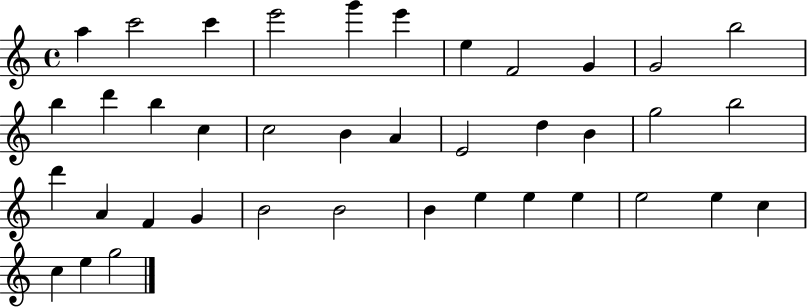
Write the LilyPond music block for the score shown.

{
  \clef treble
  \time 4/4
  \defaultTimeSignature
  \key c \major
  a''4 c'''2 c'''4 | e'''2 g'''4 e'''4 | e''4 f'2 g'4 | g'2 b''2 | \break b''4 d'''4 b''4 c''4 | c''2 b'4 a'4 | e'2 d''4 b'4 | g''2 b''2 | \break d'''4 a'4 f'4 g'4 | b'2 b'2 | b'4 e''4 e''4 e''4 | e''2 e''4 c''4 | \break c''4 e''4 g''2 | \bar "|."
}